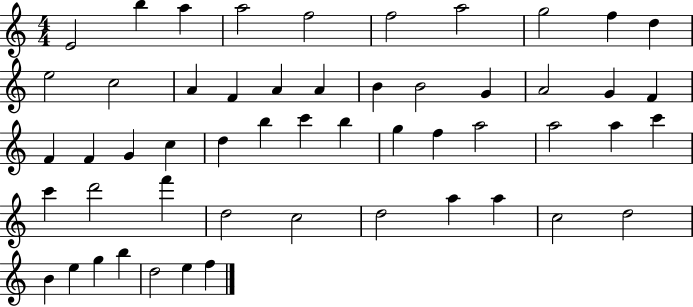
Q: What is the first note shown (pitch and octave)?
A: E4